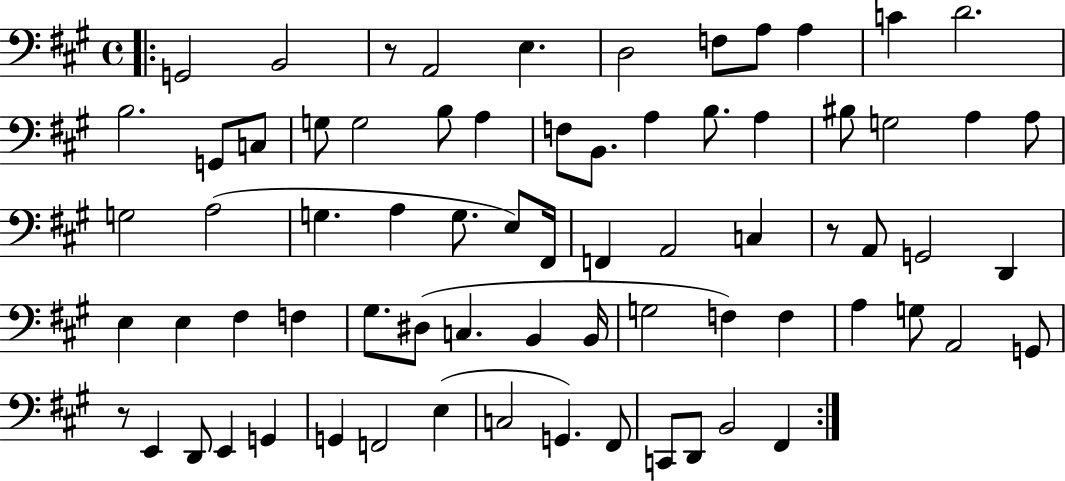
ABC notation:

X:1
T:
M:C
L:1/8
K:A clef=bass
|: =G,,4 B,,4 | z A,,4 E,3 | D,4 =F, A, A,2 | =C2 D6 |
B,6 =G,, =C, | =G, =G,4 B, A,2 | =F, B,,3/2 A,2 B,3/2 A,2 | ^B, =G,4 A,2 A, |
=G,4 (A,4 | =G,3 A,2 =G,3/2 E,) F,,/2 | =F,,2 A,,4 =C,2 | z A,, =G,,4 D,,2 |
E,2 E,2 F,2 =F,2 | G,3/2 (^D, =C,3 B,,2 B,,/2 | =G,4 =F,2) =F,2 | A,2 =G, A,,4 =G,, |
z E,,2 D,, E,,2 =G,,2 | =G,,2 =F,,4 (E,2 | =C,4 =G,,3) F,, | =C,, D,, B,,4 F,,2 :|